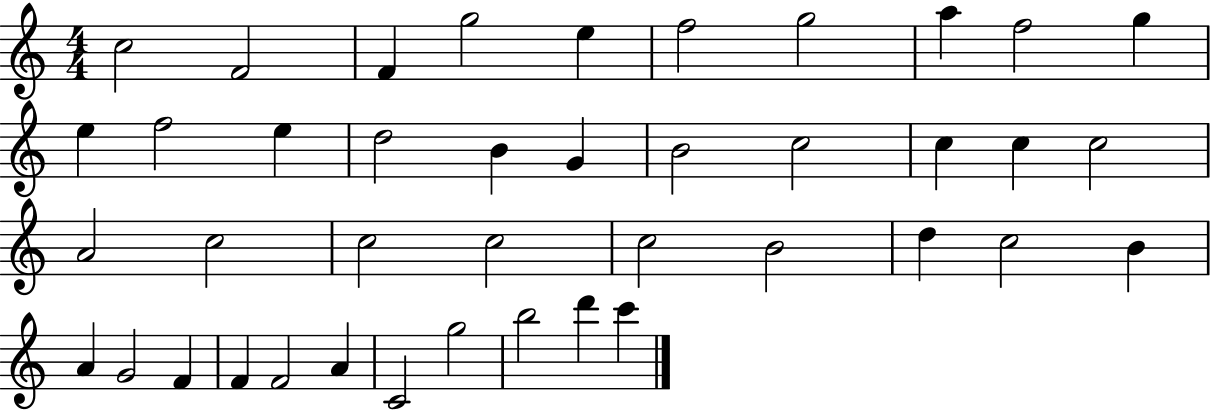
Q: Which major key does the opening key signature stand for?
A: C major